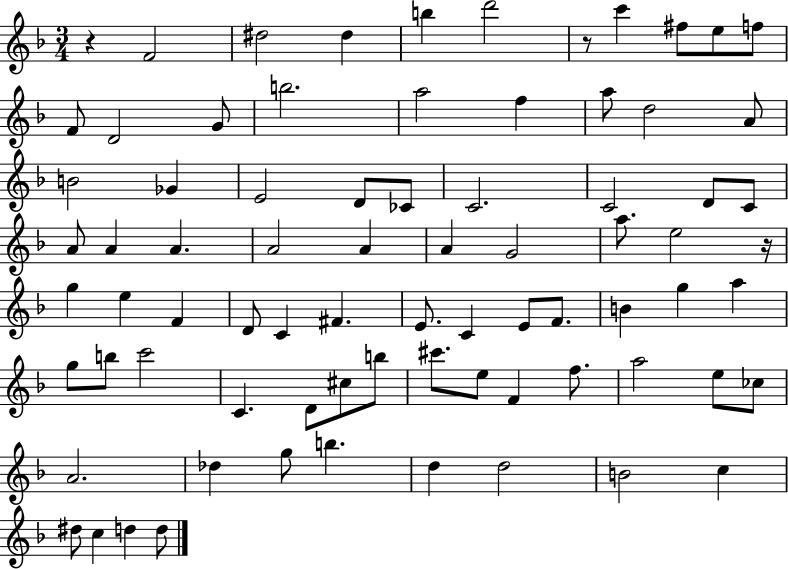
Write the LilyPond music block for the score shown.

{
  \clef treble
  \numericTimeSignature
  \time 3/4
  \key f \major
  r4 f'2 | dis''2 dis''4 | b''4 d'''2 | r8 c'''4 fis''8 e''8 f''8 | \break f'8 d'2 g'8 | b''2. | a''2 f''4 | a''8 d''2 a'8 | \break b'2 ges'4 | e'2 d'8 ces'8 | c'2. | c'2 d'8 c'8 | \break a'8 a'4 a'4. | a'2 a'4 | a'4 g'2 | a''8. e''2 r16 | \break g''4 e''4 f'4 | d'8 c'4 fis'4. | e'8. c'4 e'8 f'8. | b'4 g''4 a''4 | \break g''8 b''8 c'''2 | c'4. d'8 cis''8 b''8 | cis'''8. e''8 f'4 f''8. | a''2 e''8 ces''8 | \break a'2. | des''4 g''8 b''4. | d''4 d''2 | b'2 c''4 | \break dis''8 c''4 d''4 d''8 | \bar "|."
}